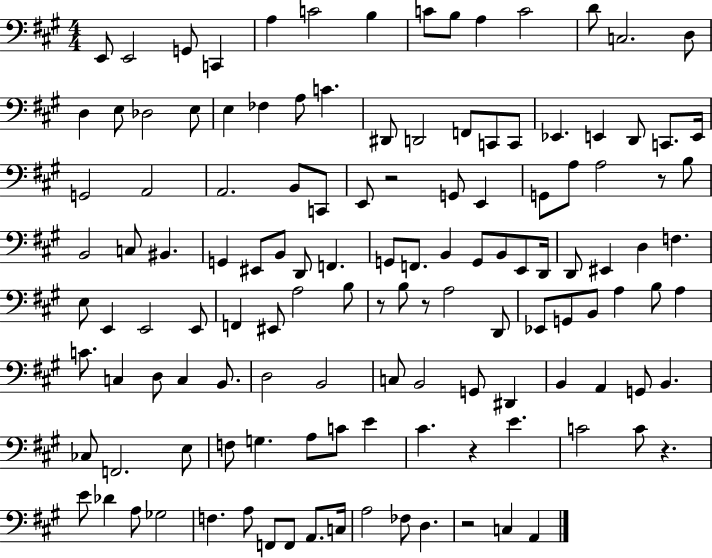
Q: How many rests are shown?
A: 7